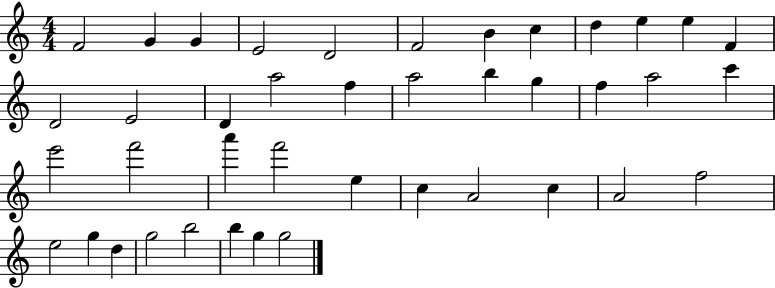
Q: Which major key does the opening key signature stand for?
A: C major